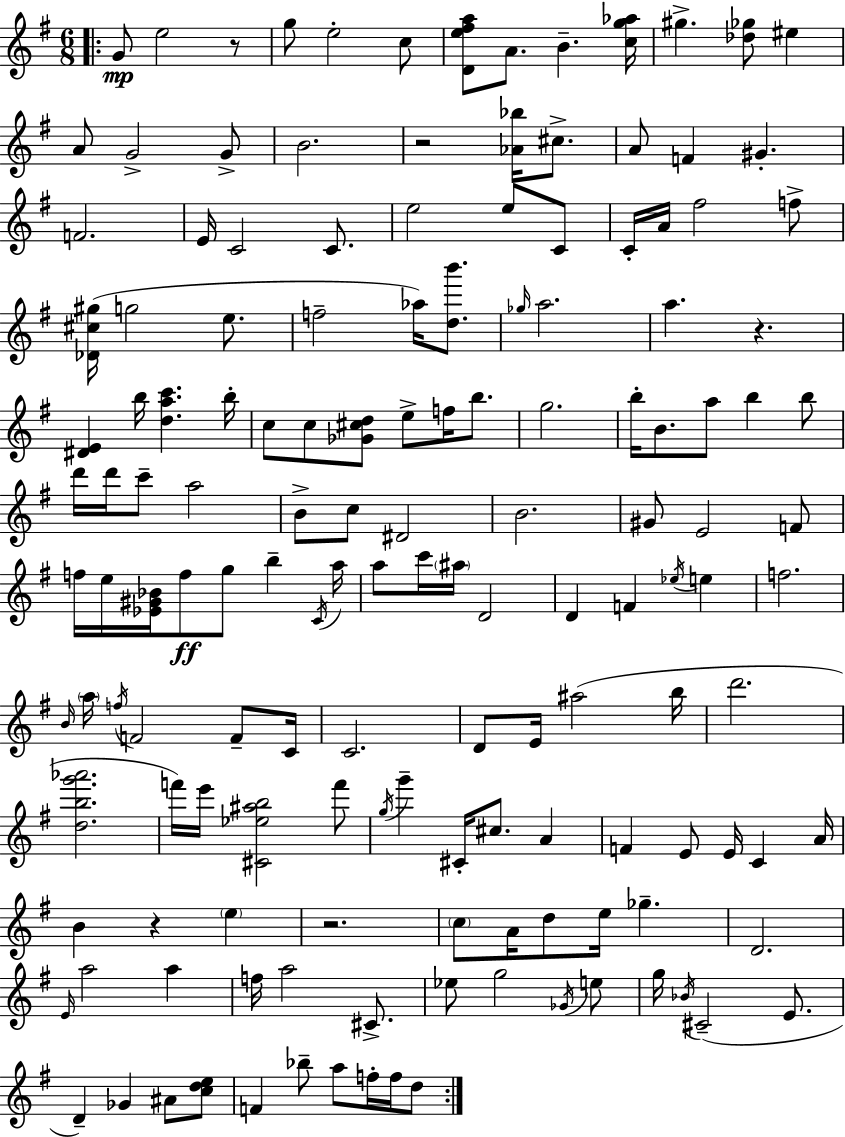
X:1
T:
M:6/8
L:1/8
K:Em
|: !mp!G e4 z | g .e4 c | [Defa] A3/2 !tenuto!B3 [cg_a]/2 | !accent!^g3 [_d_g] ^e2 |
A !accent!G4 !accent!G | B6 | z4 [_A_b]/2 !accent!^c3/2 | A =F2 .^G3 |
=F6 | E/2 C4 C3/2 | e4 e C | .C/2 A/2 f4 !accent!=f |
([_D^c^g]/2 =g4 e3/2 | !tenuto!=f4 _a/2) [db']3/2 | {_g/2} a6 | a3 z3 |
[^DE]2 b/2 [=dac']3 .b/2 | c c [_G^cd] !accent!e =f/2 b3/2 | g6 | .b/2 B3/2 a b2 b |
d'/2 d'/2 !tenuto!c' a4 | !accent!B c ^D4 | B6 | ^G E4 =F |
=f/2 e/2 [_E^G_B]/2 !ff!=f =g !tenuto!=b2 {/C/2} a/2 | a c'/2 ^a/2 D4 | D2 =F2 {/_e/2} =e2 | =f6 |
{B/2} a/2 {/=f/2} =F4 !tenuto!=F C/2 | C6 | D E/2 (^a4 b/2 | d'6 |
[dbg'_a']6 | =f'/2) e'/2 [^C_e^ab]4 =f' | {/g/2} !tenuto!g'2 .^C/2 ^c3/2 A2 | =F2 E E/2 C2 A/2 |
B2 z2 e2 | z6 | c A/2 d e/2 !tenuto!_g3 | D6 |
{E/2} a4 a2 | =f/2 a4 !accent!^C3/2 | _e g4 {/_G/2} =e | g/2 {/_B/2} (!tenuto!^C4 E3/2 |
!tenuto!D2) _G2 ^A [cde] | =F2 !tenuto!_b a .=f/2 =f/2 d :|